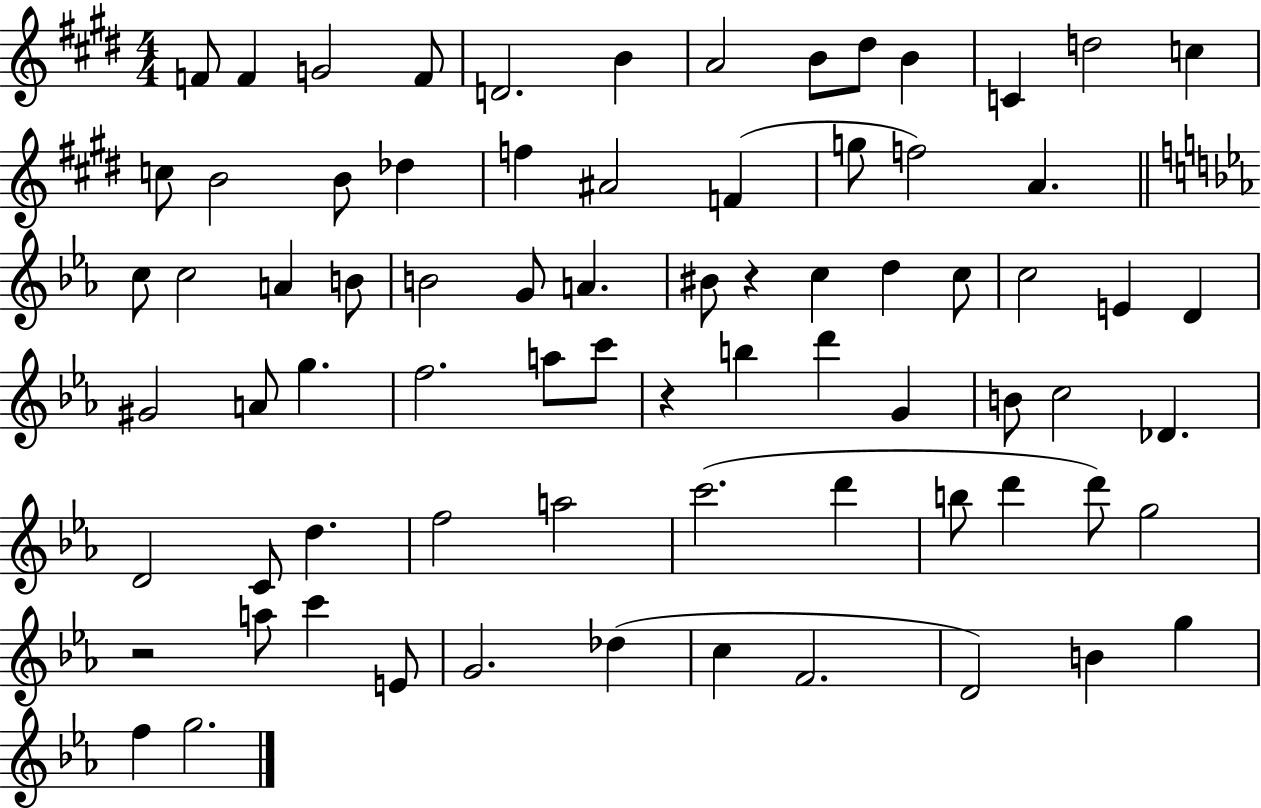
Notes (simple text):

F4/e F4/q G4/h F4/e D4/h. B4/q A4/h B4/e D#5/e B4/q C4/q D5/h C5/q C5/e B4/h B4/e Db5/q F5/q A#4/h F4/q G5/e F5/h A4/q. C5/e C5/h A4/q B4/e B4/h G4/e A4/q. B#4/e R/q C5/q D5/q C5/e C5/h E4/q D4/q G#4/h A4/e G5/q. F5/h. A5/e C6/e R/q B5/q D6/q G4/q B4/e C5/h Db4/q. D4/h C4/e D5/q. F5/h A5/h C6/h. D6/q B5/e D6/q D6/e G5/h R/h A5/e C6/q E4/e G4/h. Db5/q C5/q F4/h. D4/h B4/q G5/q F5/q G5/h.